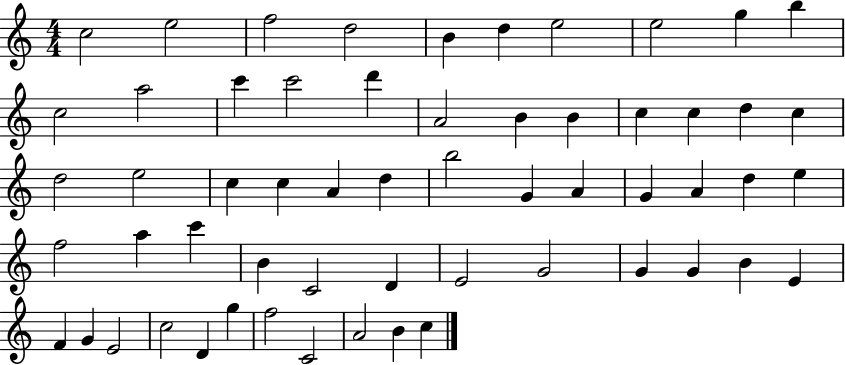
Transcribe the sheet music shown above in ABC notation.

X:1
T:
M:4/4
L:1/8
K:C
c4 e4 | f4 d4 | B2 d2 e4 | e4 g2 b2 |
c4 a4 | c'2 c'4 d'2 | A4 B2 B2 | c2 c2 d2 c2 |
d4 e4 | c2 c2 A2 d2 | b4 G2 A2 | G2 A2 d2 e2 |
f4 a2 c'2 | B2 C4 D2 | E4 G4 | G2 G2 B2 E2 |
F2 G2 E4 | c4 D2 g2 | f4 C4 | A4 B2 c2 |]